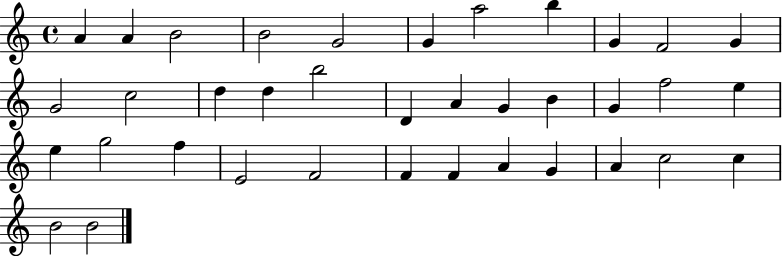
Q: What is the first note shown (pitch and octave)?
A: A4